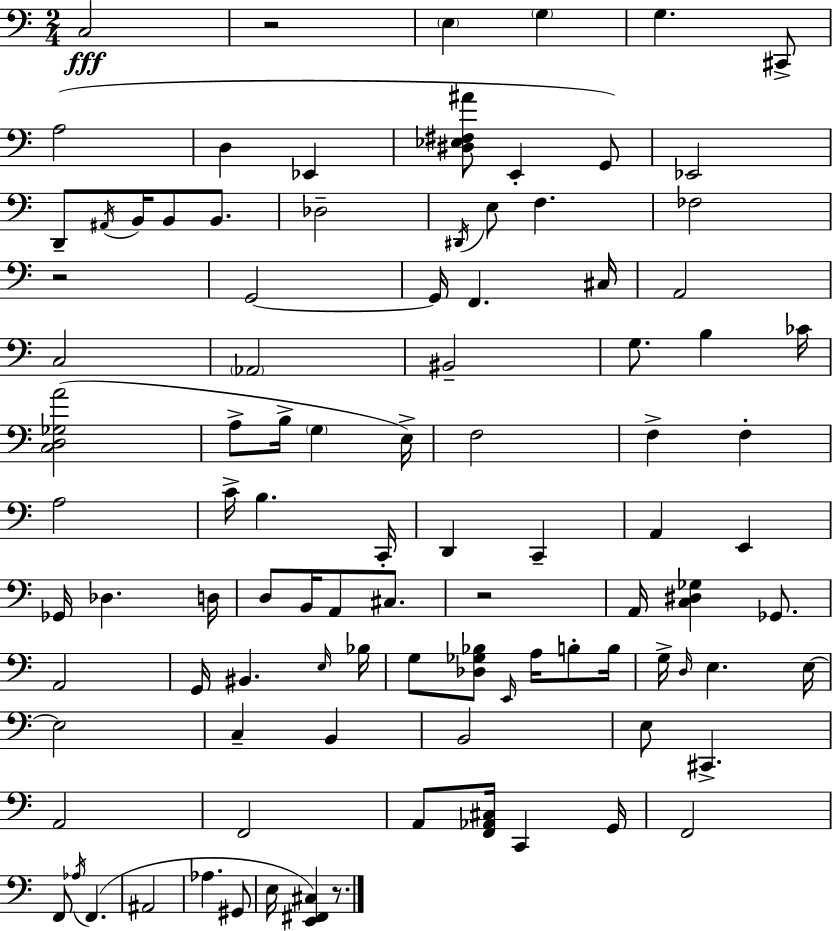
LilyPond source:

{
  \clef bass
  \numericTimeSignature
  \time 2/4
  \key c \major
  c2\fff | r2 | \parenthesize e4 \parenthesize g4 | g4. cis,8-> | \break a2( | d4 ees,4 | <dis ees fis ais'>8 e,4-. g,8) | ees,2 | \break d,8-- \acciaccatura { ais,16 } b,16 b,8 b,8. | des2-- | \acciaccatura { dis,16 } e8 f4. | fes2 | \break r2 | g,2~ | g,16 f,4. cis16 | a,2 | \break c2 | \parenthesize aes,2 | bis,2-- | g8. b4 ces'16 | \break <c d ges a'>2( | a8-> b16-> \parenthesize g4 e16->) | f2 | f4-> f4-. | \break a2 | c'16-> b4. c,16-. | d,4 c,4-- | a,4 e,4 | \break ges,16 des4. d16 | d8 b,16 a,8 cis8. | r2 | a,16 <c dis ges>4 ges,8. | \break a,2 | g,16 bis,4. \grace { e16 } bes16 | g8 <des ges bes>8 \grace { e,16 } a16 b8-. b16 | g16-> \grace { d16 } e4. e16~ | \break e2 | c4-- b,4 | b,2 | e8 cis,4.-> | \break a,2 | f,2 | a,8 <f, aes, cis>16 c,4 g,16 | f,2 | \break f,8 \acciaccatura { aes16 } f,4.( | ais,2 | aes4. gis,8 | e16 <e, fis, cis>4) r8. | \break \bar "|."
}